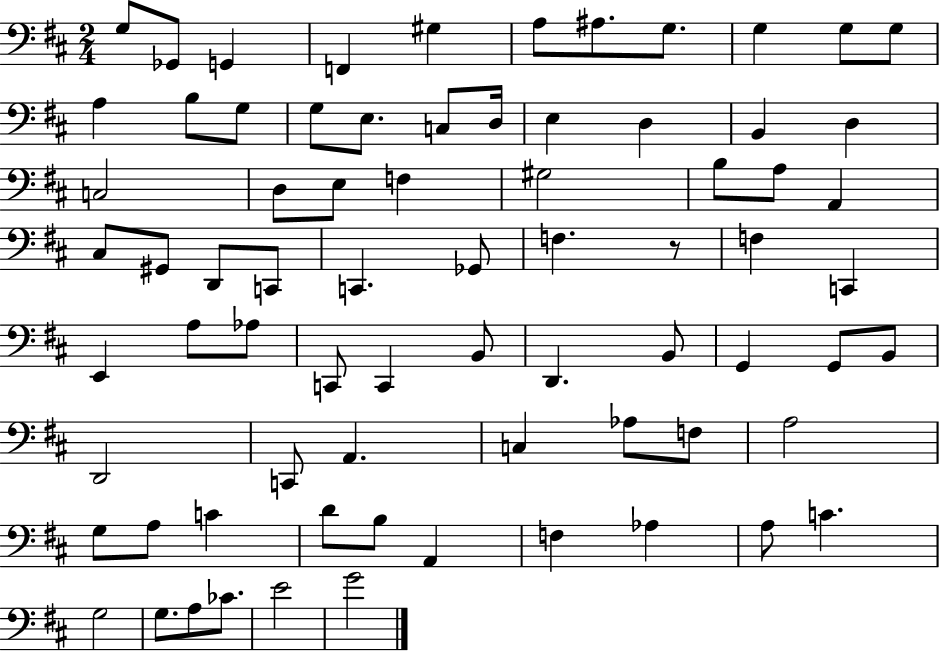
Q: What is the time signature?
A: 2/4